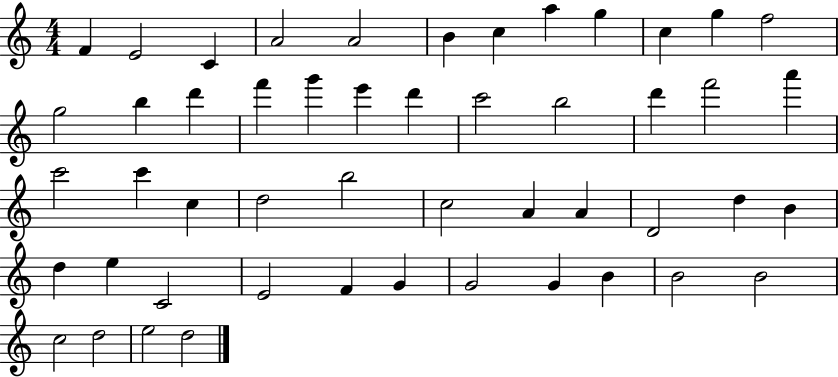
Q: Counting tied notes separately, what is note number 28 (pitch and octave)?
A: D5